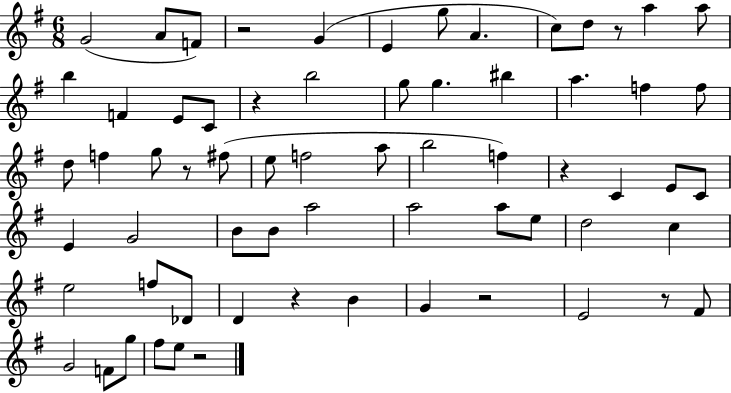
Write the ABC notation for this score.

X:1
T:
M:6/8
L:1/8
K:G
(G4 A =F) | z4 (G2 | E2 g A3 | c) d z a2 a |
b2 =F2 E C | z2 b4 | g g3 ^b2 | a3 =f2 =f |
d =f2 g z (^f | e =f4 a | b4 =f2) | z2 C2 E C |
E2 G4 | B B a4 | a4 a e | d4 c2 |
e4 =f _D | D2 z2 B2 | G2 z4 | E4 z F |
G4 =F g | f e z4 |]